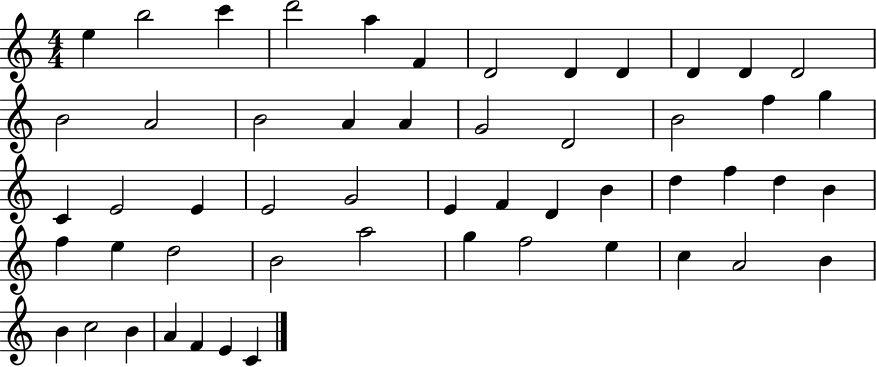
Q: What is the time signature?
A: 4/4